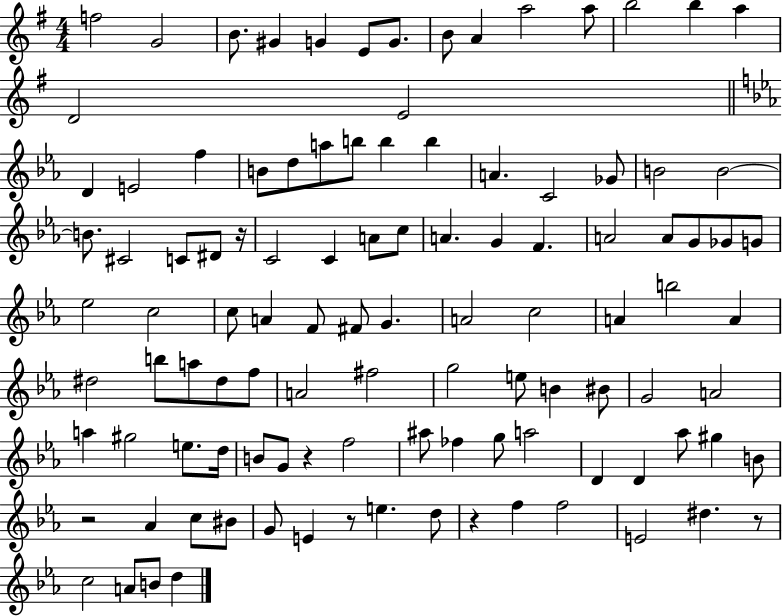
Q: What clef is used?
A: treble